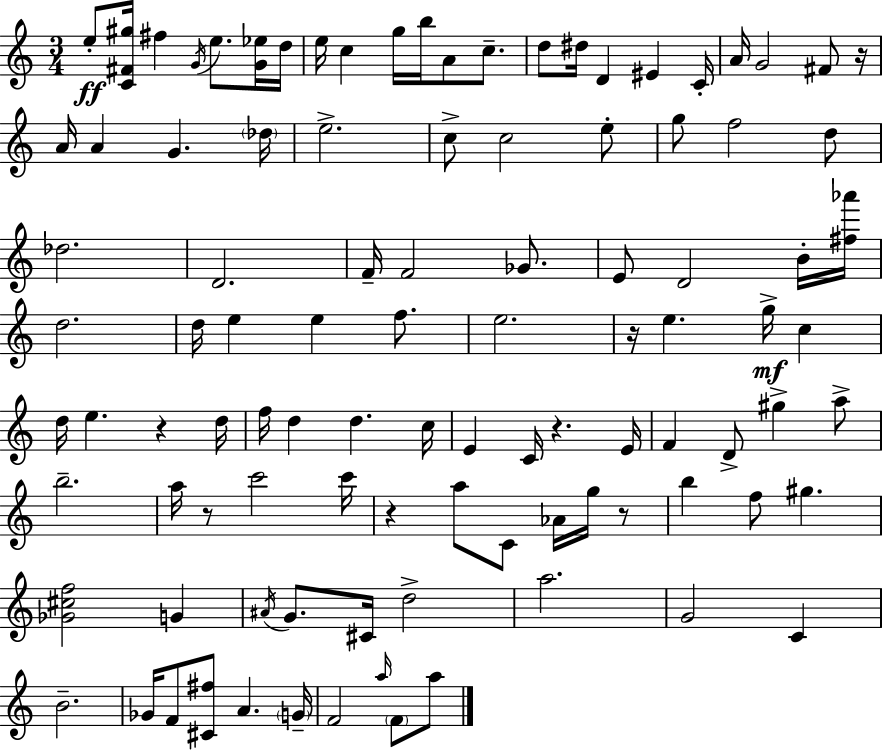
{
  \clef treble
  \numericTimeSignature
  \time 3/4
  \key a \minor
  e''8-.\ff <c' fis' gis''>16 fis''4 \acciaccatura { g'16 } e''8. <g' ees''>16 d''16 | e''16 c''4 g''16 b''16 a'8 c''8.-- | d''8 dis''16 d'4 eis'4 c'16-. | a'16 g'2 fis'8 r16 | \break a'16 a'4 g'4. \parenthesize des''16 | e''2.-> | c''8-> c''2 e''8-. | g''8 f''2 d''8 | \break des''2. | d'2. | f'16-- f'2 ges'8. | e'8 d'2 b'16-. <fis'' aes'''>16 | \break d''2. | d''16 e''4 e''4 f''8. | e''2. | r16 e''4. g''16->\mf c''4 | \break d''16 e''4. r4 d''16 | f''16 d''4 d''4. c''16 | e'4 c'16 r4. e'16 | f'4 d'8-> gis''4-> a''8-> | \break b''2.-- | a''16 r8 c'''2 c'''16 | r4 a''8 c'8 aes'16 g''16 r8 | b''4 f''8 gis''4. | \break <ges' cis'' f''>2 g'4 | \acciaccatura { ais'16 } g'8. cis'16 d''2-> | a''2. | g'2 c'4 | \break b'2.-- | ges'16 f'8 <cis' fis''>8 a'4. \parenthesize g'16-- | f'2 \grace { a''16 } \parenthesize f'8 a''8 | \bar "|."
}